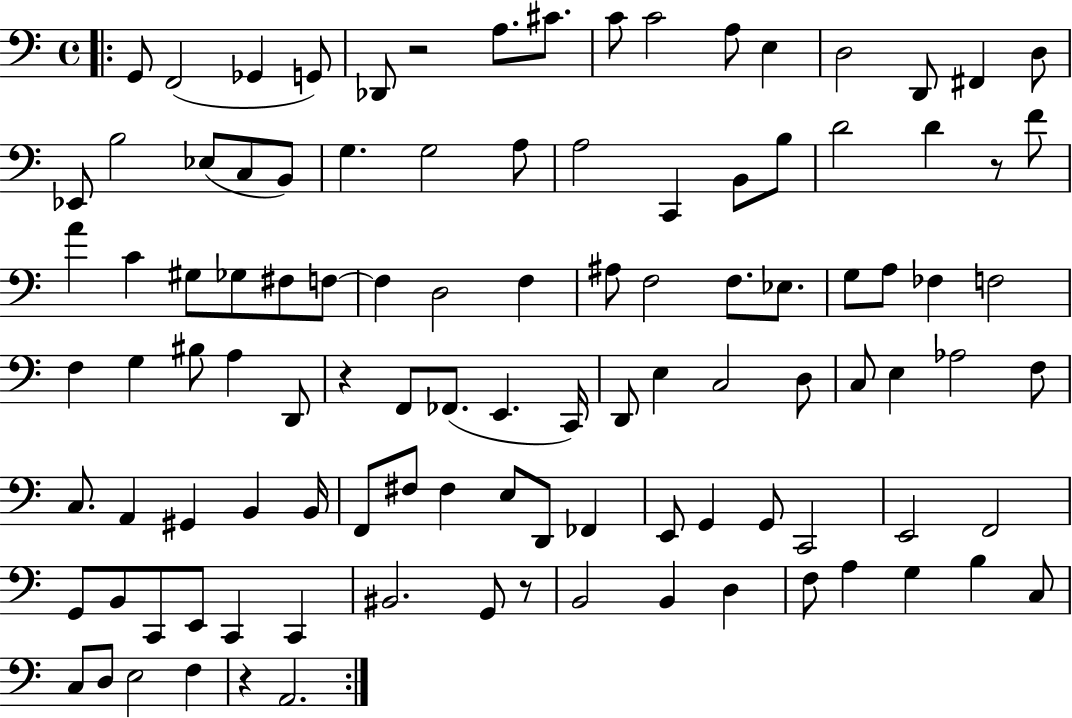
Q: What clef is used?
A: bass